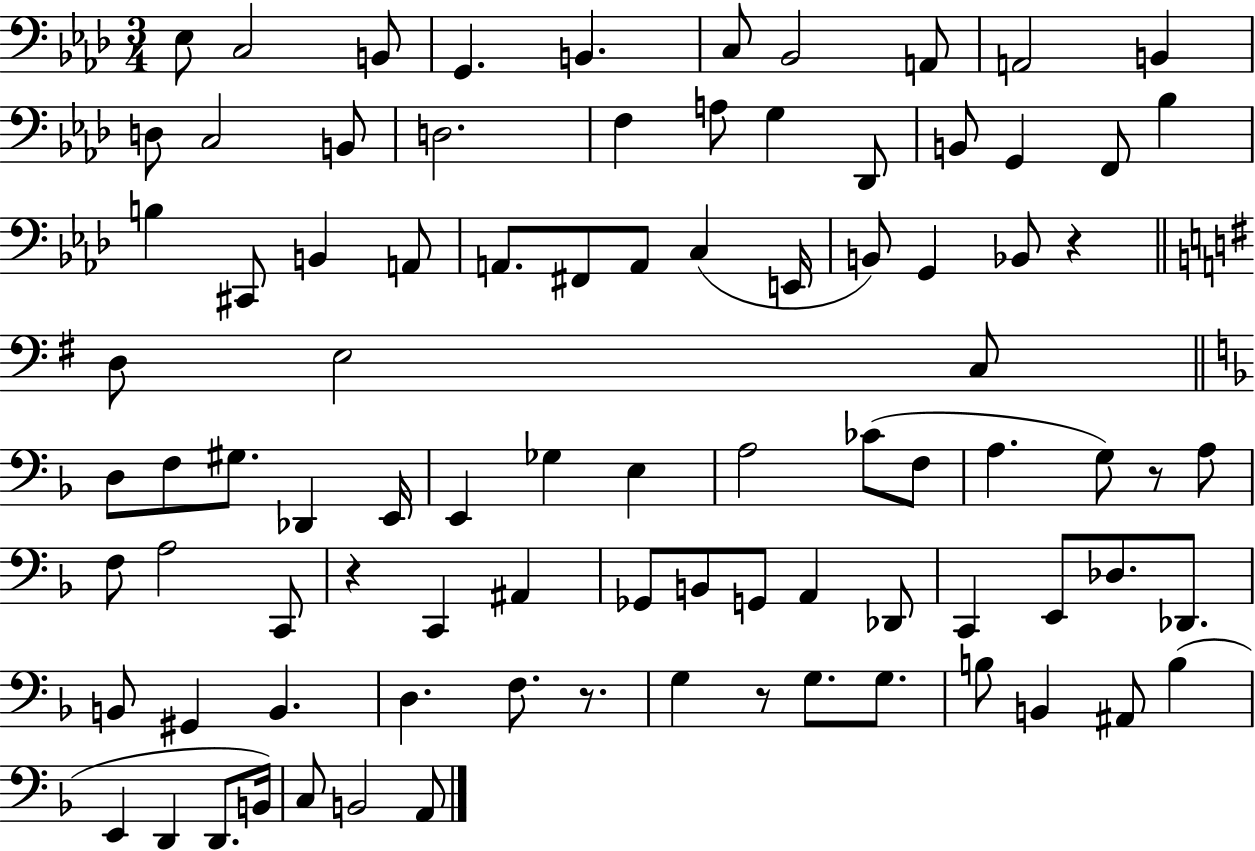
Eb3/e C3/h B2/e G2/q. B2/q. C3/e Bb2/h A2/e A2/h B2/q D3/e C3/h B2/e D3/h. F3/q A3/e G3/q Db2/e B2/e G2/q F2/e Bb3/q B3/q C#2/e B2/q A2/e A2/e. F#2/e A2/e C3/q E2/s B2/e G2/q Bb2/e R/q D3/e E3/h C3/e D3/e F3/e G#3/e. Db2/q E2/s E2/q Gb3/q E3/q A3/h Cb4/e F3/e A3/q. G3/e R/e A3/e F3/e A3/h C2/e R/q C2/q A#2/q Gb2/e B2/e G2/e A2/q Db2/e C2/q E2/e Db3/e. Db2/e. B2/e G#2/q B2/q. D3/q. F3/e. R/e. G3/q R/e G3/e. G3/e. B3/e B2/q A#2/e B3/q E2/q D2/q D2/e. B2/s C3/e B2/h A2/e